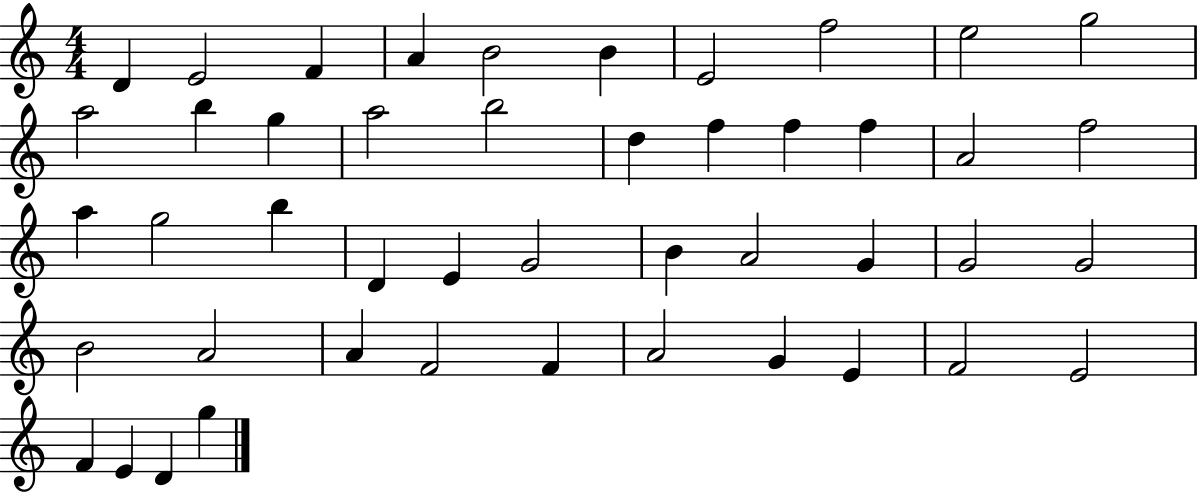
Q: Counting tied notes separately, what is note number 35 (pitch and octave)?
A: A4